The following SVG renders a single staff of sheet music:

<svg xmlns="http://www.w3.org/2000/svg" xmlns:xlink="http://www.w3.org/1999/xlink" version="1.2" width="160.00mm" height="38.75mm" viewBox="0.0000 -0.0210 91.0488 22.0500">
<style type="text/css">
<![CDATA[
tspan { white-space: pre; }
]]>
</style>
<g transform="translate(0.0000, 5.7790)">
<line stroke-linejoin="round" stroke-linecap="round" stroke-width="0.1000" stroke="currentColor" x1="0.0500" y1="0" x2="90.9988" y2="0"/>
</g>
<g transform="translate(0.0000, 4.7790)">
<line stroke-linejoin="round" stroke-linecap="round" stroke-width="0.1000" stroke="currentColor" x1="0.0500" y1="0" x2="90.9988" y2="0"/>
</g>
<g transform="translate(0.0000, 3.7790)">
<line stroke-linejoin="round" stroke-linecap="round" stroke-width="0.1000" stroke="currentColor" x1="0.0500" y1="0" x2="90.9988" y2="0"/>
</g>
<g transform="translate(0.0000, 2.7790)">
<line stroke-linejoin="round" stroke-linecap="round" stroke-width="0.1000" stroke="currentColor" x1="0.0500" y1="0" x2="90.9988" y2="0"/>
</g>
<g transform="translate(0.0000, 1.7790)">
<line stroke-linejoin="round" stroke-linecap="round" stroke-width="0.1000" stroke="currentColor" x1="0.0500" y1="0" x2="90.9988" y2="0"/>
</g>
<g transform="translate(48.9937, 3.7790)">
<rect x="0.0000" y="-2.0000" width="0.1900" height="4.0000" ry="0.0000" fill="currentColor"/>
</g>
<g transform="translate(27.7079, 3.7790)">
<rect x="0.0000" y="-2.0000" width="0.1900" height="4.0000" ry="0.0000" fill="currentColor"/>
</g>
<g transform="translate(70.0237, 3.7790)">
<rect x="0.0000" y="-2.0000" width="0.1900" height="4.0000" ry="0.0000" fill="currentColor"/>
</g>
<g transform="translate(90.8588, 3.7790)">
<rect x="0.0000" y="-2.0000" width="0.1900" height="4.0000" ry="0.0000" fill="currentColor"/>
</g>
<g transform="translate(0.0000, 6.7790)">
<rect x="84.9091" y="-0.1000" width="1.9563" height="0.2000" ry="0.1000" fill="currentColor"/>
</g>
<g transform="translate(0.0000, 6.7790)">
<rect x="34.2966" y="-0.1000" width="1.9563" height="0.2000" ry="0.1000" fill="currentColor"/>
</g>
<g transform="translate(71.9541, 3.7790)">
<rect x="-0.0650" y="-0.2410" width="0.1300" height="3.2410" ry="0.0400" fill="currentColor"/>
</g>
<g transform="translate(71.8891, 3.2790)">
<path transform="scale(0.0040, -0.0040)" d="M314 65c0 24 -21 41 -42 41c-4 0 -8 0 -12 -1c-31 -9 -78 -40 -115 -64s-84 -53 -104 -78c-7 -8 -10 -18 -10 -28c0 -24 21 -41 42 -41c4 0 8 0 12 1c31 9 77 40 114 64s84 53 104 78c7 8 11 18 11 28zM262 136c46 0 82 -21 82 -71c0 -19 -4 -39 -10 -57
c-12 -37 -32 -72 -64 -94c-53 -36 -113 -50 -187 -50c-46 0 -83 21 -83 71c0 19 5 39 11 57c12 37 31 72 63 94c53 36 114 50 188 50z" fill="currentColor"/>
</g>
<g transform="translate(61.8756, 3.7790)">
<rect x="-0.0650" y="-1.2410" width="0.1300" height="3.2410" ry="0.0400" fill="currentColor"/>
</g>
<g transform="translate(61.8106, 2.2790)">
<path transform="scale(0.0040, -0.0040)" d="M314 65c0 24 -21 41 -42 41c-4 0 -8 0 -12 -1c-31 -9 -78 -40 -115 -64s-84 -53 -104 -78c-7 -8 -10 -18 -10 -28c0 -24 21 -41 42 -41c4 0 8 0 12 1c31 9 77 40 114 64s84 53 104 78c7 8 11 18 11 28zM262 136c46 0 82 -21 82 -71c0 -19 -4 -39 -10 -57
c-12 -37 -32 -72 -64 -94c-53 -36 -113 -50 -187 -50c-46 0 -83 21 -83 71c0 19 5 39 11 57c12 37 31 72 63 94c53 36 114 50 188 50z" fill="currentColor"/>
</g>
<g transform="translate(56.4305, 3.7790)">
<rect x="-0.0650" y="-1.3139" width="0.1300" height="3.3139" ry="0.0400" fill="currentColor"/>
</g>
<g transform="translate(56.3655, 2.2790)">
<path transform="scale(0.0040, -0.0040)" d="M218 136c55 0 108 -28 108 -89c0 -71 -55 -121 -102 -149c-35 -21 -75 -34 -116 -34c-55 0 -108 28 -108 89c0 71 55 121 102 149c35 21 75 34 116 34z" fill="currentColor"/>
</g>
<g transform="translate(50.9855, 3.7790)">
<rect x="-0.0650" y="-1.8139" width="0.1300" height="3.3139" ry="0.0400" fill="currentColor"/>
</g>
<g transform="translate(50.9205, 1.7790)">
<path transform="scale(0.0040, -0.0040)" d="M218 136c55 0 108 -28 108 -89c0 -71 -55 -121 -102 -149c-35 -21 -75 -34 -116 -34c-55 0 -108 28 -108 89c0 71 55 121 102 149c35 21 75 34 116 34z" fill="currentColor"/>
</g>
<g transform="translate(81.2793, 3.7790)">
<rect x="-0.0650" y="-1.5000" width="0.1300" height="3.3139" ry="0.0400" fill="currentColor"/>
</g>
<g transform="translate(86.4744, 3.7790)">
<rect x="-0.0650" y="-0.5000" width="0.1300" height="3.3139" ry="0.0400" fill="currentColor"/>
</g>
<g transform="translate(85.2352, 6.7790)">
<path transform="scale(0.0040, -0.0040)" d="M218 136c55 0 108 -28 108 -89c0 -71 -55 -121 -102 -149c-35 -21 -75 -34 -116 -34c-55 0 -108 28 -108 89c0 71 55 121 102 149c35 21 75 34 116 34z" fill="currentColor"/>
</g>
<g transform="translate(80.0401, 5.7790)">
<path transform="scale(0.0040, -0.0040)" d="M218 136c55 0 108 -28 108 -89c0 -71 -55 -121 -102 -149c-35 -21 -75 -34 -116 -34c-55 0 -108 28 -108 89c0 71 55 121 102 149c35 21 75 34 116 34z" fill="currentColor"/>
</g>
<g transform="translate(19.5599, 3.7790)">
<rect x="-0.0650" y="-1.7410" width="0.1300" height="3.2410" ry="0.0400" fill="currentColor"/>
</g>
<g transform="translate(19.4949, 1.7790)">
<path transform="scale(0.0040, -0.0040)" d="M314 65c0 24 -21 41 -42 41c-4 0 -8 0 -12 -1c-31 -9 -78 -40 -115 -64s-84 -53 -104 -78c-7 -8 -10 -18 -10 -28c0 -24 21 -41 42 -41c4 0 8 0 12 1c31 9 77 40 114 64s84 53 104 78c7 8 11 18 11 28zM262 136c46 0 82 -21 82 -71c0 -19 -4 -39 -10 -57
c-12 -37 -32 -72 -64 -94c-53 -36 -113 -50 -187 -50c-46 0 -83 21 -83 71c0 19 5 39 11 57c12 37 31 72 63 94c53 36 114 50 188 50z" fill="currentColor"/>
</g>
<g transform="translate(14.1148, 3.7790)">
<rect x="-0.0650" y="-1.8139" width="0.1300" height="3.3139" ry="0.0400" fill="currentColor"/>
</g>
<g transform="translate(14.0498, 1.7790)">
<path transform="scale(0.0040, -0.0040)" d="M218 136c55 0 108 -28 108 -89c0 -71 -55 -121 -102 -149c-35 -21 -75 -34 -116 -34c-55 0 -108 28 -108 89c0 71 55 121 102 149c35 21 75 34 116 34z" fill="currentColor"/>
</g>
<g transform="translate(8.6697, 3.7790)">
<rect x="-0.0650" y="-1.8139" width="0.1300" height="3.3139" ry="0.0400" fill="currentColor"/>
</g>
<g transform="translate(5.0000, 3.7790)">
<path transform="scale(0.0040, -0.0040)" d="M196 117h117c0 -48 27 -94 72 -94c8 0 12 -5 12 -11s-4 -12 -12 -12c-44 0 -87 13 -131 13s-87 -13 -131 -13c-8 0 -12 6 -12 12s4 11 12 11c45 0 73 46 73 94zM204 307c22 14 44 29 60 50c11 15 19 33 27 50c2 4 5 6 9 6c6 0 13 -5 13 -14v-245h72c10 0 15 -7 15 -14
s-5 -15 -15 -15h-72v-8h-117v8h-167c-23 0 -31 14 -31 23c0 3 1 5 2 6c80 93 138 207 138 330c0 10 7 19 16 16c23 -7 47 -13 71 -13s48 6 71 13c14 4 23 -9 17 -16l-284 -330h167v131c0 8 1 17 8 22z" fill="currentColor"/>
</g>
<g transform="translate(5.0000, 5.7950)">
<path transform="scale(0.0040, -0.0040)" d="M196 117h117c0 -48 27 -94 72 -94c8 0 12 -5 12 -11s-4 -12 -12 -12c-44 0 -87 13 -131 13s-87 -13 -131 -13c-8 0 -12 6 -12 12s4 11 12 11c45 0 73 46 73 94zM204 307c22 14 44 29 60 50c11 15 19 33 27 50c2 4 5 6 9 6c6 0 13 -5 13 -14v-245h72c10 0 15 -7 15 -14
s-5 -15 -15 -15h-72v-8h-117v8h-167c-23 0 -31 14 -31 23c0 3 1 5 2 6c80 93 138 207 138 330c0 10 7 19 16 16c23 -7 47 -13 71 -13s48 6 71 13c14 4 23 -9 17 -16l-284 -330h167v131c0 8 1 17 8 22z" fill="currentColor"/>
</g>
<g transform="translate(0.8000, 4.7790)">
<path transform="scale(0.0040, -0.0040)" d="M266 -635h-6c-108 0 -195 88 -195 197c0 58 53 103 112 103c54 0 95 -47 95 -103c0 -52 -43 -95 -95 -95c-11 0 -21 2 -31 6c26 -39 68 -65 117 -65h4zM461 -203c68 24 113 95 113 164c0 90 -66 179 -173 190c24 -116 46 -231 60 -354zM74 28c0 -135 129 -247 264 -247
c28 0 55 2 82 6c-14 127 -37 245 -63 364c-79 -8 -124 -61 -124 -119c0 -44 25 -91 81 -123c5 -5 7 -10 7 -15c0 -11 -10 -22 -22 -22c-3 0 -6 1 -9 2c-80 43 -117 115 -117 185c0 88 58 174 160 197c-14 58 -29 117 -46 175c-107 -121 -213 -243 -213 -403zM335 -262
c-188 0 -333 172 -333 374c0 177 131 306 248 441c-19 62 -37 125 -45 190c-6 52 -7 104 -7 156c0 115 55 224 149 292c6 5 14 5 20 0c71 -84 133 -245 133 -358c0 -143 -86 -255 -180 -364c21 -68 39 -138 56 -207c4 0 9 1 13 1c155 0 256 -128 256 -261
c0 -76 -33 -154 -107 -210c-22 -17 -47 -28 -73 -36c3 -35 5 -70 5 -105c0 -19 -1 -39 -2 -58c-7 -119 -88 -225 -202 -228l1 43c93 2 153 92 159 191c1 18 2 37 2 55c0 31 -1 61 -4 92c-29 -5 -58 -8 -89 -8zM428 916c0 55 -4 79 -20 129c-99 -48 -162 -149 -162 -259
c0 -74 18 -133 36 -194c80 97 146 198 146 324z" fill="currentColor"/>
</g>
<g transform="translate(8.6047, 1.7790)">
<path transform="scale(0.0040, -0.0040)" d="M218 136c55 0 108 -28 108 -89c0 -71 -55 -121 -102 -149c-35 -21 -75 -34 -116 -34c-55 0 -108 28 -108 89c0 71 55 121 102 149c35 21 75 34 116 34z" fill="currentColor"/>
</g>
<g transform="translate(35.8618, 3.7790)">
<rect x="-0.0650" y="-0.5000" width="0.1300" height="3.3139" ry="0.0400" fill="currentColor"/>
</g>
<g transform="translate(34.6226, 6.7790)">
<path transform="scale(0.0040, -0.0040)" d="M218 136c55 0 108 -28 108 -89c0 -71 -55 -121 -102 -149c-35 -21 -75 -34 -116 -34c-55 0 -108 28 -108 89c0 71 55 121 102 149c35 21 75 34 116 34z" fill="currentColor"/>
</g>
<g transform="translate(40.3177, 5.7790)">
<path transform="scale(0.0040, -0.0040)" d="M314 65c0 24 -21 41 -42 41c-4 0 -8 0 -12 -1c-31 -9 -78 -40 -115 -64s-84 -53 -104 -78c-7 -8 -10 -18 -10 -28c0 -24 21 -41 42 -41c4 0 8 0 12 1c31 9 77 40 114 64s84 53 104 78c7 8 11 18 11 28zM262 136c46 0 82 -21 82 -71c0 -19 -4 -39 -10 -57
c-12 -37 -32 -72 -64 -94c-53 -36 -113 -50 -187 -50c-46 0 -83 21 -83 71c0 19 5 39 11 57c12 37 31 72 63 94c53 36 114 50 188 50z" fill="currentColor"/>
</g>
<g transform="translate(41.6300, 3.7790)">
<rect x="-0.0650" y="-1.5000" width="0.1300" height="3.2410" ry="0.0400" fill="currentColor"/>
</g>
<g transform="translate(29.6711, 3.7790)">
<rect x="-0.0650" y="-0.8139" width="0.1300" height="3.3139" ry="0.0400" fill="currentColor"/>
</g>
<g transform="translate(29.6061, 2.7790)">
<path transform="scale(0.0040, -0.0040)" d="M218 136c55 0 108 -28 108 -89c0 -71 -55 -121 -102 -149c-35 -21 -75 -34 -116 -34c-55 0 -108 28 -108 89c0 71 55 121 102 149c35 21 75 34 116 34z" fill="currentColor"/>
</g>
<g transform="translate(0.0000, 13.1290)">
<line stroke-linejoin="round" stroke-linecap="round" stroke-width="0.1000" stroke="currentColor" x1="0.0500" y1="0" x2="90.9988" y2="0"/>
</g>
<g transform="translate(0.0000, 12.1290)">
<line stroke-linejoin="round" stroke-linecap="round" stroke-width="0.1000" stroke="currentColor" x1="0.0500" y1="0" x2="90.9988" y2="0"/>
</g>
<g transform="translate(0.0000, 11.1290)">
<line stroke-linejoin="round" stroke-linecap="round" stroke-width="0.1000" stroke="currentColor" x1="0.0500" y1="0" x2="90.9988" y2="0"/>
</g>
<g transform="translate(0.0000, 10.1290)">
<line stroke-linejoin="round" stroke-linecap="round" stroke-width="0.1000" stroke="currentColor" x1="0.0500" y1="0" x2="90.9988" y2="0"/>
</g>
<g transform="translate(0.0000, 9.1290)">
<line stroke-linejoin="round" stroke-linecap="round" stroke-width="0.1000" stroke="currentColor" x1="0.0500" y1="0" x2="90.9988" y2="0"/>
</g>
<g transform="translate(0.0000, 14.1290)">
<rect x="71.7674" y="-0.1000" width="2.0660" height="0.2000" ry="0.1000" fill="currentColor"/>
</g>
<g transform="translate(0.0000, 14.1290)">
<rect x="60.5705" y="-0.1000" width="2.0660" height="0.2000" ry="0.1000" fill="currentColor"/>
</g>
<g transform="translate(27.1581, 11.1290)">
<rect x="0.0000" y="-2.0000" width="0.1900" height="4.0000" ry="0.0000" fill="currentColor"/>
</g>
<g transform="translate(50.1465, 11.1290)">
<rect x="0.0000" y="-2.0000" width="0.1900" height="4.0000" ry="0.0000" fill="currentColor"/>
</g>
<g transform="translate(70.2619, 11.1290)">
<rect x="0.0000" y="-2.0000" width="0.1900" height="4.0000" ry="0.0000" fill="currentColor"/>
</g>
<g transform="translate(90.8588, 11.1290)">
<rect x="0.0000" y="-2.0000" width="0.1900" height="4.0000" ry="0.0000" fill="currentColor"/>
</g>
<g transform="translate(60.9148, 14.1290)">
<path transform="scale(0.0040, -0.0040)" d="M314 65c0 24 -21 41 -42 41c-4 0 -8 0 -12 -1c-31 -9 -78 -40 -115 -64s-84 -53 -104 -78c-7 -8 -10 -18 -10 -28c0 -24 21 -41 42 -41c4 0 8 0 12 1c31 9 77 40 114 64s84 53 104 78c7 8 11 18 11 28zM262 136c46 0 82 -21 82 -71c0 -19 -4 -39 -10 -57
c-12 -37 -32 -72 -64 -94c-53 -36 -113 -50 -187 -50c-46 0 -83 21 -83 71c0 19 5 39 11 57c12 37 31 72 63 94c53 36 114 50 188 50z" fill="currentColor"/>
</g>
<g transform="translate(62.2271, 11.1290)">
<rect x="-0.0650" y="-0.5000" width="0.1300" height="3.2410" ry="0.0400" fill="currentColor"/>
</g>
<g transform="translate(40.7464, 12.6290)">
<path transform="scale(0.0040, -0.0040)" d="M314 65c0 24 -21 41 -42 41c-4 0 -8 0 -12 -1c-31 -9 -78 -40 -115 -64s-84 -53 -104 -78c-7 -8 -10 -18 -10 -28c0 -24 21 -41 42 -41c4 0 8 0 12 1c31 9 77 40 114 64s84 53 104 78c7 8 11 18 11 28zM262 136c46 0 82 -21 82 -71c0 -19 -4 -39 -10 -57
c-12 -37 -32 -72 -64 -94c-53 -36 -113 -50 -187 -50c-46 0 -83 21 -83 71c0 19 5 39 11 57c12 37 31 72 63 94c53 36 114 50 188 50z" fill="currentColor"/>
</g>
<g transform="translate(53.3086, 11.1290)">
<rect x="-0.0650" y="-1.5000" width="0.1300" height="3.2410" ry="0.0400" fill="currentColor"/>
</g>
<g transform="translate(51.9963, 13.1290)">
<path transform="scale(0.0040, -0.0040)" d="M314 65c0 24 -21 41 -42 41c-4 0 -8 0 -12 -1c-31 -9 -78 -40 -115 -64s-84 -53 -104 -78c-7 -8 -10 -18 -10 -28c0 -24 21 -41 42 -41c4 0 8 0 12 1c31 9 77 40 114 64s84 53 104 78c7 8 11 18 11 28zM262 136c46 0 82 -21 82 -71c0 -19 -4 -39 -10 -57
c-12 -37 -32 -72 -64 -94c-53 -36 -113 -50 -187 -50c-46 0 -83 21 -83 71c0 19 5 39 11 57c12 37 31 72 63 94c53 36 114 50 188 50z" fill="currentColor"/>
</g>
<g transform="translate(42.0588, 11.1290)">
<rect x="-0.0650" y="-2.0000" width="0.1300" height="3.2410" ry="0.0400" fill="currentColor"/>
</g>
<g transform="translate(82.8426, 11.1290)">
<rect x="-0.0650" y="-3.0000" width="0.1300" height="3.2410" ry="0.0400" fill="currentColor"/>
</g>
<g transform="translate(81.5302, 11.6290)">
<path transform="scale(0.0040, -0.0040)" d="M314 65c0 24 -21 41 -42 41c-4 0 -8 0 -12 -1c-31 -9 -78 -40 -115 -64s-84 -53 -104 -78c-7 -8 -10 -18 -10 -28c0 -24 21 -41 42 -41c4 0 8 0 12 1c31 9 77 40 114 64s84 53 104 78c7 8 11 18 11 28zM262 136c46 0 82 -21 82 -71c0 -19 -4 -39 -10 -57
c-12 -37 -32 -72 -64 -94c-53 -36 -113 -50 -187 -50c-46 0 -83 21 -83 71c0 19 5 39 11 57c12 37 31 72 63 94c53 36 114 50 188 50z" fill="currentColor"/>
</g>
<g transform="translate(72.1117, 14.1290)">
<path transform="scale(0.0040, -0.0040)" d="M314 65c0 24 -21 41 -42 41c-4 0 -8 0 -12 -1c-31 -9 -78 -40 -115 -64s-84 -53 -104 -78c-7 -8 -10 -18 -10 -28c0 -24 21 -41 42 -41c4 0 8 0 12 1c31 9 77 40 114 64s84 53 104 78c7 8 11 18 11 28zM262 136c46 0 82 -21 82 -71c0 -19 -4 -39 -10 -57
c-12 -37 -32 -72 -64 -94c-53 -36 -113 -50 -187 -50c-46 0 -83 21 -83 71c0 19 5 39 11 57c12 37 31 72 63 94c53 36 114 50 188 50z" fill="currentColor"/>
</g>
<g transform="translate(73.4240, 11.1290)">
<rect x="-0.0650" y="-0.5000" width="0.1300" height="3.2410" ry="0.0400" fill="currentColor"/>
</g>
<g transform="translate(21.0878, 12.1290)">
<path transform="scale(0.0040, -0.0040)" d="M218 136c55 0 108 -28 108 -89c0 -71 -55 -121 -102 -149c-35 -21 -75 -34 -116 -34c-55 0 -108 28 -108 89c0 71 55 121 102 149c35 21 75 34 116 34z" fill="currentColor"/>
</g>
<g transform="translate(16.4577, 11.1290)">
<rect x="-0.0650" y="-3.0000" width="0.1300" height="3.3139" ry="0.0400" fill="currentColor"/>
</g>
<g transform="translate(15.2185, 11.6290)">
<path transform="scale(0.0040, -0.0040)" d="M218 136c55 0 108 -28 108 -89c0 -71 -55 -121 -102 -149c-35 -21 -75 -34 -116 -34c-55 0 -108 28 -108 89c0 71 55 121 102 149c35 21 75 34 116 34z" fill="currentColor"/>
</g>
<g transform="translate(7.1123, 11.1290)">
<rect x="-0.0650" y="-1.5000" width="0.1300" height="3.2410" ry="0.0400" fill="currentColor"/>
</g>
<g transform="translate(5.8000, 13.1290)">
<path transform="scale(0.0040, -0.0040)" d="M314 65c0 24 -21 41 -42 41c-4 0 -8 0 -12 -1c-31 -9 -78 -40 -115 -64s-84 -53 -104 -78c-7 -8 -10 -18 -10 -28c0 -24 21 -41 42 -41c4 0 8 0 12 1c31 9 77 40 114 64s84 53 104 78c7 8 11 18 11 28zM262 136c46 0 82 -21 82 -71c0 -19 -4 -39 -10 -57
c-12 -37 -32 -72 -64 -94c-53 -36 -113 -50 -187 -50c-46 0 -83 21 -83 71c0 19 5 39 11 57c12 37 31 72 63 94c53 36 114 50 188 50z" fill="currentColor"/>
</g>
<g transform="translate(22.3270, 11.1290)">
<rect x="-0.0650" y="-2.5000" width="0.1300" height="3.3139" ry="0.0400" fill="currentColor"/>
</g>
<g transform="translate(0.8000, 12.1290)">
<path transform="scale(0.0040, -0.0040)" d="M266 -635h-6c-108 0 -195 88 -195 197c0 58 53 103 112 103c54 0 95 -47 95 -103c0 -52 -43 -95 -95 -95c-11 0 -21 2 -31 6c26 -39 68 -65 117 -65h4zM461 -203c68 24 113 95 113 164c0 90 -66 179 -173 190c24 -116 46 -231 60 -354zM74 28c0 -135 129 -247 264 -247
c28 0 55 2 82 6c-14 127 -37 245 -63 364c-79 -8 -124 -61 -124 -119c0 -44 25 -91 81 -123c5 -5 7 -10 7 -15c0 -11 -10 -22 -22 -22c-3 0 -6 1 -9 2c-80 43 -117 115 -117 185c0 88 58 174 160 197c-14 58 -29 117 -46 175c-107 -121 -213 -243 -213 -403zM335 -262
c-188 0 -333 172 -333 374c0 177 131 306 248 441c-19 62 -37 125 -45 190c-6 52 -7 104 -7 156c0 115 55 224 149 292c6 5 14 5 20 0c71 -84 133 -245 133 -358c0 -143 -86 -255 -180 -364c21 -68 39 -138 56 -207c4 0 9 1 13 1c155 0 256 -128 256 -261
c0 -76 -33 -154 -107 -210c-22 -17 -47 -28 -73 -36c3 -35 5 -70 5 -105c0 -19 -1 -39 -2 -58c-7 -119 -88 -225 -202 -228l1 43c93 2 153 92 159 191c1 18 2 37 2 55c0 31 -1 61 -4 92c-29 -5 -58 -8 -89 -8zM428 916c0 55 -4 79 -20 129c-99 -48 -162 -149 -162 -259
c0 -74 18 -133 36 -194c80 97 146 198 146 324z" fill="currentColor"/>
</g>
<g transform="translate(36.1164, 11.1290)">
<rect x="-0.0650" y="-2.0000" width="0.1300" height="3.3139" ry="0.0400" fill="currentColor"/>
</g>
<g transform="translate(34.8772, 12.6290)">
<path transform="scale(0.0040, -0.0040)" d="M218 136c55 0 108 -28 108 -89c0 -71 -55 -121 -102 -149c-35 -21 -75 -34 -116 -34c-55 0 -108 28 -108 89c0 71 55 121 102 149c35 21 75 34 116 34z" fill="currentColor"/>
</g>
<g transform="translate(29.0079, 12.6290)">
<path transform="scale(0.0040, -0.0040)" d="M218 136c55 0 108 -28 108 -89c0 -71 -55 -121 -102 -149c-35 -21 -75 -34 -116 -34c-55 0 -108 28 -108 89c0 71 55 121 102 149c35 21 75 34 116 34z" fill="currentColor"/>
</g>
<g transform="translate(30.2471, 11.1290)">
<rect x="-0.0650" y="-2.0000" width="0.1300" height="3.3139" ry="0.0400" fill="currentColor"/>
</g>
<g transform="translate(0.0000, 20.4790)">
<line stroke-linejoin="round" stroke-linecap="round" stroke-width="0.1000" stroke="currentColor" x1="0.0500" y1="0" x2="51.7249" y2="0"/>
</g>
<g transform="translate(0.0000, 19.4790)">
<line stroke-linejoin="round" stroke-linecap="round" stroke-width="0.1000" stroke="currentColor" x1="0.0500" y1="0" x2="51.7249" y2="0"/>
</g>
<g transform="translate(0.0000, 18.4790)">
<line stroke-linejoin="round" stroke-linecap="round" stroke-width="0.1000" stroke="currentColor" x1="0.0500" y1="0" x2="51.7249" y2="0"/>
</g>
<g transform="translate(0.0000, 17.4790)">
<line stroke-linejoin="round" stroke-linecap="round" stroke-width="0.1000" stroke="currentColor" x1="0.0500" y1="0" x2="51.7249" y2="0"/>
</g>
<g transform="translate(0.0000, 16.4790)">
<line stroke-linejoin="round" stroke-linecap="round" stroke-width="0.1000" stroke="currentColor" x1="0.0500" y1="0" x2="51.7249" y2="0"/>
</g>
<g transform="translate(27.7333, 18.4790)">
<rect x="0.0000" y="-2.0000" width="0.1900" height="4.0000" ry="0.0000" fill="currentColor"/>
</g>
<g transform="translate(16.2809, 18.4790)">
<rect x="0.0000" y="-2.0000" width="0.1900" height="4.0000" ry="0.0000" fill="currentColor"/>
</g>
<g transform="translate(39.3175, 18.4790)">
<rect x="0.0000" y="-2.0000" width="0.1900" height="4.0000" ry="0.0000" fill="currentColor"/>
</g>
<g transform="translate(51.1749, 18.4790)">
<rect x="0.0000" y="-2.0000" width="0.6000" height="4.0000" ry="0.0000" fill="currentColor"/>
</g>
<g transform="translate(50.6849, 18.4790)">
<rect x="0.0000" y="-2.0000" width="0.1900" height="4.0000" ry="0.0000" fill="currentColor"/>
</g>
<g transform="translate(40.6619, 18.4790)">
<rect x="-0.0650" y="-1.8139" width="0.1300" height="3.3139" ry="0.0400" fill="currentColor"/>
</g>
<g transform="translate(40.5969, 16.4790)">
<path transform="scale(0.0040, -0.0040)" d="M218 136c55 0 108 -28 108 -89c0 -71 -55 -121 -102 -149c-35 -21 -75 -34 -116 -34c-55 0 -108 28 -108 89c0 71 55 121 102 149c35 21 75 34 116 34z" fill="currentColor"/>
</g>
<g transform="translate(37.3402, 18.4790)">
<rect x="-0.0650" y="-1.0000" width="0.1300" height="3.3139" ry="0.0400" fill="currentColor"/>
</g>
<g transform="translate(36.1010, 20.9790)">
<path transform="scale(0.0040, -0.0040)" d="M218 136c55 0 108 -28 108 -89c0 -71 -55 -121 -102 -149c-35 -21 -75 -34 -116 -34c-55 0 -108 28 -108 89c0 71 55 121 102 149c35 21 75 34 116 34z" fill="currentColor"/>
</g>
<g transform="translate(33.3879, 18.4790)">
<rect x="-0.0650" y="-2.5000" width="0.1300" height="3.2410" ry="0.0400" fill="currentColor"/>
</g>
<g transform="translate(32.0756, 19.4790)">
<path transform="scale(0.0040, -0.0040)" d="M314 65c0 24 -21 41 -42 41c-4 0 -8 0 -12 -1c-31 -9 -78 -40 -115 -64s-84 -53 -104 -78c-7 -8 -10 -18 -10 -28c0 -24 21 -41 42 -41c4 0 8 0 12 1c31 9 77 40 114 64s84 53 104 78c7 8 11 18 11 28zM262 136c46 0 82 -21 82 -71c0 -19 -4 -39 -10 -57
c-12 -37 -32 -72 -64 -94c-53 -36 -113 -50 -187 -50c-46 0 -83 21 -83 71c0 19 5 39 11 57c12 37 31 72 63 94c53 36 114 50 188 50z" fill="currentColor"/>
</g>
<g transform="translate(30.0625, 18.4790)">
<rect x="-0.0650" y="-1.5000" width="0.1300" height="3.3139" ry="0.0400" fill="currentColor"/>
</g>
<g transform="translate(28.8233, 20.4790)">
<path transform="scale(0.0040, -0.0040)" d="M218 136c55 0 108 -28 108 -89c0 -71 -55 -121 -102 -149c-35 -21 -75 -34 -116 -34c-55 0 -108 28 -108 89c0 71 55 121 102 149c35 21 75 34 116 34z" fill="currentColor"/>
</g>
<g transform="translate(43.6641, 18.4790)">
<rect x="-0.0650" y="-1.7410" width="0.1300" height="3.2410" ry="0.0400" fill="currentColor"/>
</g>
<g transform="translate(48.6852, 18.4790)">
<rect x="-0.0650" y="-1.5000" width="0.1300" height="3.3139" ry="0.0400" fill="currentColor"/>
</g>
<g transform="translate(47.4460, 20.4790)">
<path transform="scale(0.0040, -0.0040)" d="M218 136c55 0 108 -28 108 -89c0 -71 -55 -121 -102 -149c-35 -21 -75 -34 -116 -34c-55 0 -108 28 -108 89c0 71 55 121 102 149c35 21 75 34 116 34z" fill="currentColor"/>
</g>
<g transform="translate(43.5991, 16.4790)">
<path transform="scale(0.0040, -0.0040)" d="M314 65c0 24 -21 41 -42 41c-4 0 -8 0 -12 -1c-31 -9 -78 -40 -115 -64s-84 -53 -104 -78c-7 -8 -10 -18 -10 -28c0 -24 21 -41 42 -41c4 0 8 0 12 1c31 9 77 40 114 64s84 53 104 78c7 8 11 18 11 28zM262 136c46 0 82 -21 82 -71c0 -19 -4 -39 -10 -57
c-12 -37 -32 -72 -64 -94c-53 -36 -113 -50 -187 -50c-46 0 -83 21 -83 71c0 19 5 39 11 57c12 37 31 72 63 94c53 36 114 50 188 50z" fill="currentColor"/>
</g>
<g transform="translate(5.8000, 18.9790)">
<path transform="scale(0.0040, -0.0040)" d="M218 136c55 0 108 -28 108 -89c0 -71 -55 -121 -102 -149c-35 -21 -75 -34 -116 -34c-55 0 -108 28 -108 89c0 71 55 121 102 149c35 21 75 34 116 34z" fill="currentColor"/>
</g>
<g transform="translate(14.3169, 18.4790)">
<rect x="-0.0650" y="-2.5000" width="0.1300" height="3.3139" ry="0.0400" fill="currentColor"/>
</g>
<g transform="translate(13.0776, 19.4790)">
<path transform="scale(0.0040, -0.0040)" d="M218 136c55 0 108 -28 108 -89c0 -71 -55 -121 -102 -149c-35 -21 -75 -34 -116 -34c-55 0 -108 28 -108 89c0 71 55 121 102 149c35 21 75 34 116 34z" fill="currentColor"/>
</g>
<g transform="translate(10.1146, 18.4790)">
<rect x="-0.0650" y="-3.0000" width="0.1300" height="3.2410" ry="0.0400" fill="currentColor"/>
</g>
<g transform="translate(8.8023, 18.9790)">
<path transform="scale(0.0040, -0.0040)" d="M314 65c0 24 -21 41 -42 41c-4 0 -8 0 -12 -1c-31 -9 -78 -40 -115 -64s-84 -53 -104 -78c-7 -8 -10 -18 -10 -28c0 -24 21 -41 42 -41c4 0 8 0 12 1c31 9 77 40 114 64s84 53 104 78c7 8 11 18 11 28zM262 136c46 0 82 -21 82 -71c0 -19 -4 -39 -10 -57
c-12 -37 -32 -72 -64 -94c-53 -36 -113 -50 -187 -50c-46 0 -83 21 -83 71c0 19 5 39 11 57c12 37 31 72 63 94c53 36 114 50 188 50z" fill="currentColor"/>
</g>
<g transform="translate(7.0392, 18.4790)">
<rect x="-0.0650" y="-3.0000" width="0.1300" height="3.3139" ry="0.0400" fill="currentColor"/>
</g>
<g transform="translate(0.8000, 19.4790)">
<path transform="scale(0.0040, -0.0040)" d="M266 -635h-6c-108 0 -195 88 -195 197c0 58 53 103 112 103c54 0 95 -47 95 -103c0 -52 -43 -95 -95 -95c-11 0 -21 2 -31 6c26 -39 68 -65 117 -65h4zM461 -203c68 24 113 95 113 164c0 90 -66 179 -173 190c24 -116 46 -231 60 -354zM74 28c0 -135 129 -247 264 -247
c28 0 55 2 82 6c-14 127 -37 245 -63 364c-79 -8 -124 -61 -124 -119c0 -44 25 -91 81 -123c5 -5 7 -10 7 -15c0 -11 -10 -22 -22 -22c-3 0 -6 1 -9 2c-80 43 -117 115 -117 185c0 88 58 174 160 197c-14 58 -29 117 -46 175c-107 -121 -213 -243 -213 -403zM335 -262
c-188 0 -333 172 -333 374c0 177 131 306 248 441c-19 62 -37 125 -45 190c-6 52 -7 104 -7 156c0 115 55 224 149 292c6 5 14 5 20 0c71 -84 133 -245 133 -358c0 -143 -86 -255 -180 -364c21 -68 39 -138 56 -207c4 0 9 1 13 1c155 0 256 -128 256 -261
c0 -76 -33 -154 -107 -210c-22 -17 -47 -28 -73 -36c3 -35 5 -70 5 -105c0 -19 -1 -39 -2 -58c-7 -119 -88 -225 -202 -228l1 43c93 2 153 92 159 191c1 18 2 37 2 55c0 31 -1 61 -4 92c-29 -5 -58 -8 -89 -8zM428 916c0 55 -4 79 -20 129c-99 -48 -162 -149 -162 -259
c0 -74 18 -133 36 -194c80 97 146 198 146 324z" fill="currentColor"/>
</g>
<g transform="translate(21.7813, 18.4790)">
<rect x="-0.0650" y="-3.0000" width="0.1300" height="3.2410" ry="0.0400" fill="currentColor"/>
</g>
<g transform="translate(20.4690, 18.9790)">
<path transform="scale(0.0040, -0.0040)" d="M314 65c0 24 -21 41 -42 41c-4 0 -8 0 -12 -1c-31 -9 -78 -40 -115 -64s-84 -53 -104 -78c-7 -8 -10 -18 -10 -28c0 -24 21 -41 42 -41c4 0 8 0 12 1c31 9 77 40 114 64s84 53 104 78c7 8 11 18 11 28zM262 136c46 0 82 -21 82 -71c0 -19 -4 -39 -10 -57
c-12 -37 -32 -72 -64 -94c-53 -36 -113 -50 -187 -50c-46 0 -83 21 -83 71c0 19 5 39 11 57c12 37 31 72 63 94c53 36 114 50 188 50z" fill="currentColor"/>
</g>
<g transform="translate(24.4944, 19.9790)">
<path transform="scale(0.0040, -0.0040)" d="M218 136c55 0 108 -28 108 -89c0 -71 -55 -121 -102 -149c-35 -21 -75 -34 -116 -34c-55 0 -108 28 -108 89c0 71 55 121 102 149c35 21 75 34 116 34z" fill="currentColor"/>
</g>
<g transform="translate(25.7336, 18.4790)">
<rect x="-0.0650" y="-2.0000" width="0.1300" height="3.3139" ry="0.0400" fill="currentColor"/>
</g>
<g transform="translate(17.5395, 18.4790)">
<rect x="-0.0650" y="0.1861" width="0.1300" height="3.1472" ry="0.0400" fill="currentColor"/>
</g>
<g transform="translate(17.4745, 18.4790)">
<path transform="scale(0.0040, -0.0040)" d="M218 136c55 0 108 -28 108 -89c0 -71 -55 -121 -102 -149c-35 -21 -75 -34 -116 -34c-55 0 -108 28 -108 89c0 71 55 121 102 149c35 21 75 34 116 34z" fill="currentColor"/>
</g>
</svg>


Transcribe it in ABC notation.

X:1
T:
M:4/4
L:1/8
K:C
f2 f2 f4 | d2 C2 E4 | f2 e2 e4 | c4 E2 C2 |
E4 A2 G2 | F2 F2 F4 | E4 C4 | C4 A4 |
A2 A4 G2 | B2 A4 F2 | E2 G4 D2 | f2 f4 E2 |]